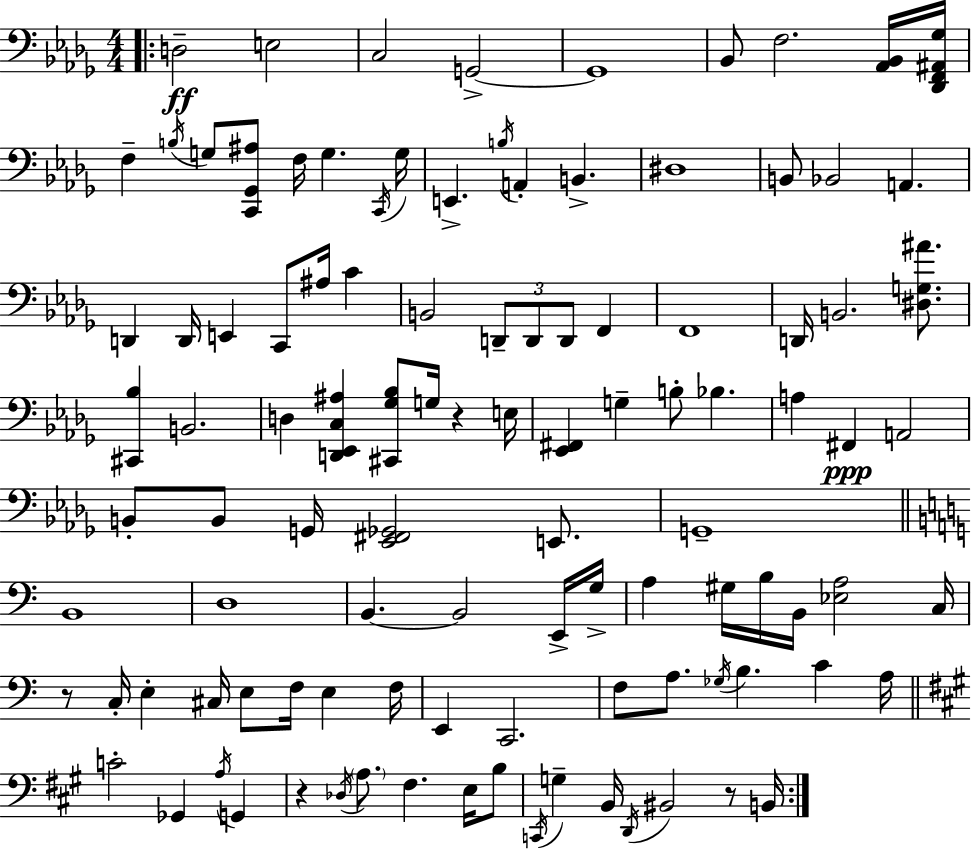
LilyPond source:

{
  \clef bass
  \numericTimeSignature
  \time 4/4
  \key bes \minor
  \repeat volta 2 { \bar ".|:" d2--\ff e2 | c2 g,2->~ | g,1 | bes,8 f2. <aes, bes,>16 <des, f, ais, ges>16 | \break f4-- \acciaccatura { b16 } g8 <c, ges, ais>8 f16 g4. \acciaccatura { c,16 } g16 | e,4.-> \acciaccatura { b16 } a,4-. b,4.-> | dis1 | b,8 bes,2 a,4. | \break d,4 d,16 e,4 c,8 ais16 c'4 | b,2 \tuplet 3/2 { d,8-- d,8 d,8 } f,4 | f,1 | d,16 b,2. <dis g ais'>8. | \break <cis, bes>4 b,2. | d4 <d, ees, c ais>4 <cis, ges bes>8 g16 r4 e16 | <ees, fis,>4 g4-- b8-. bes4. | a4 fis,4\ppp a,2 | \break b,8-. b,8 g,16 <ees, fis, ges,>2 e,8. | g,1-- | \bar "||" \break \key c \major b,1 | d1 | b,4.~ b,2 e,16-> g16-> | a4 gis16 b16 b,16 <ees a>2 c16 | \break r8 c16-. e4-. cis16 e8 f16 e4 f16 | e,4 c,2. | f8 a8. \acciaccatura { ges16 } b4. c'4 a16 | \bar "||" \break \key a \major c'2-. ges,4 \acciaccatura { a16 } g,4 | r4 \acciaccatura { des16 } \parenthesize a8. fis4. e16 b8 | \acciaccatura { c,16 } g4-- b,16 \acciaccatura { d,16 } bis,2 r8 b,16 | }
}